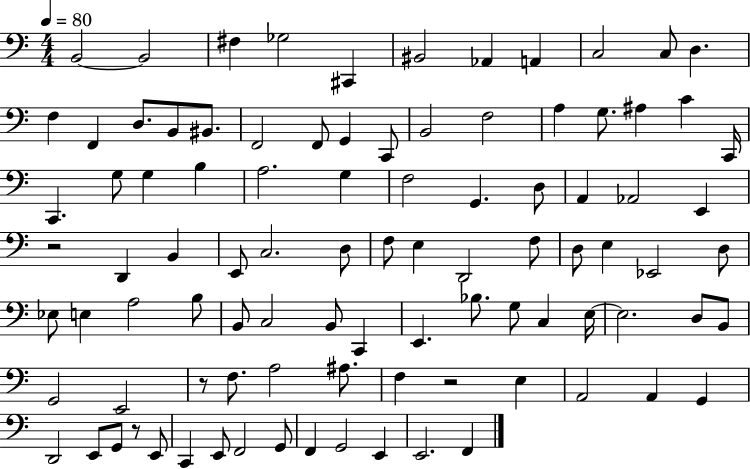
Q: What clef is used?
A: bass